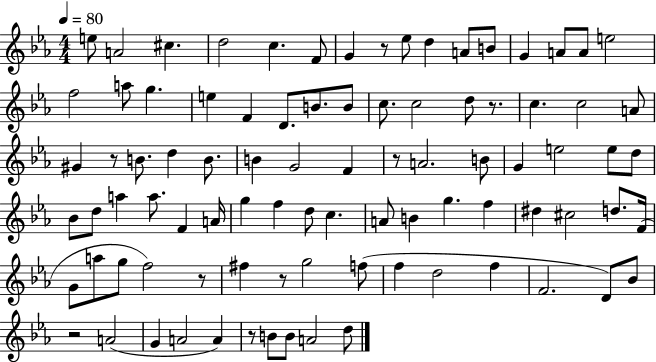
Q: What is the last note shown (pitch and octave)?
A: D5